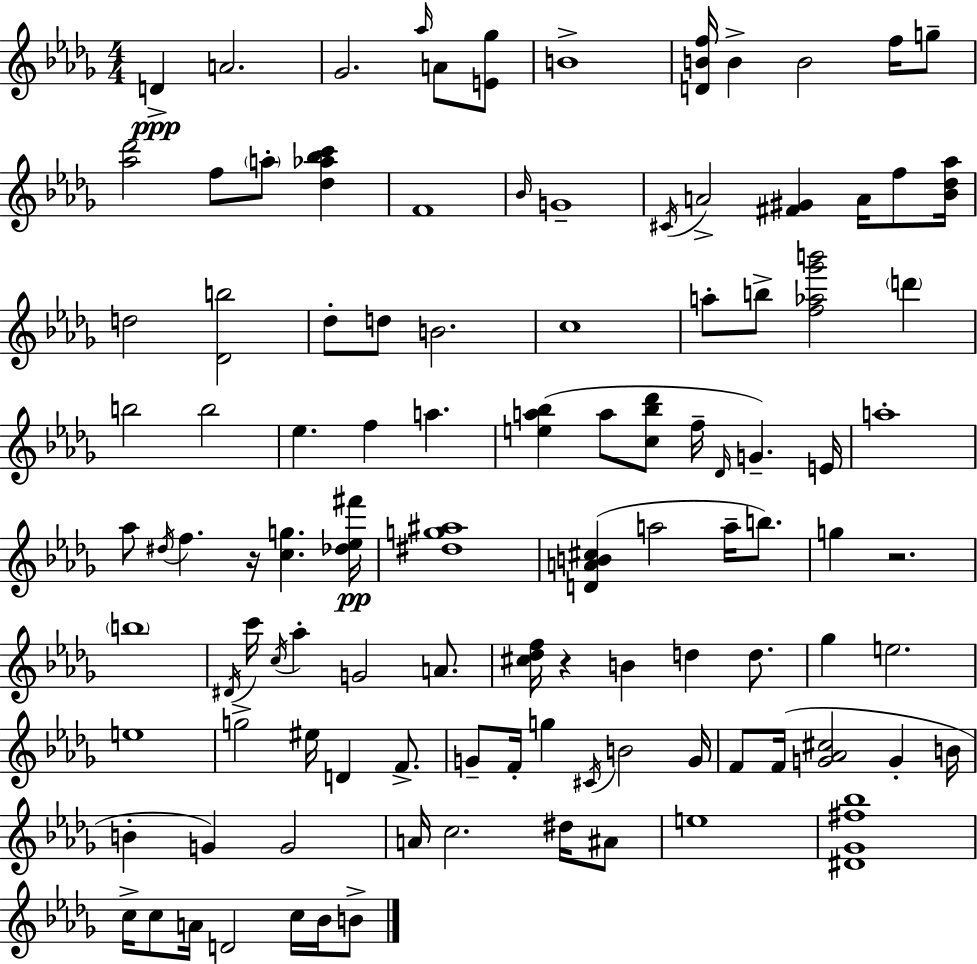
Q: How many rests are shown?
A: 3